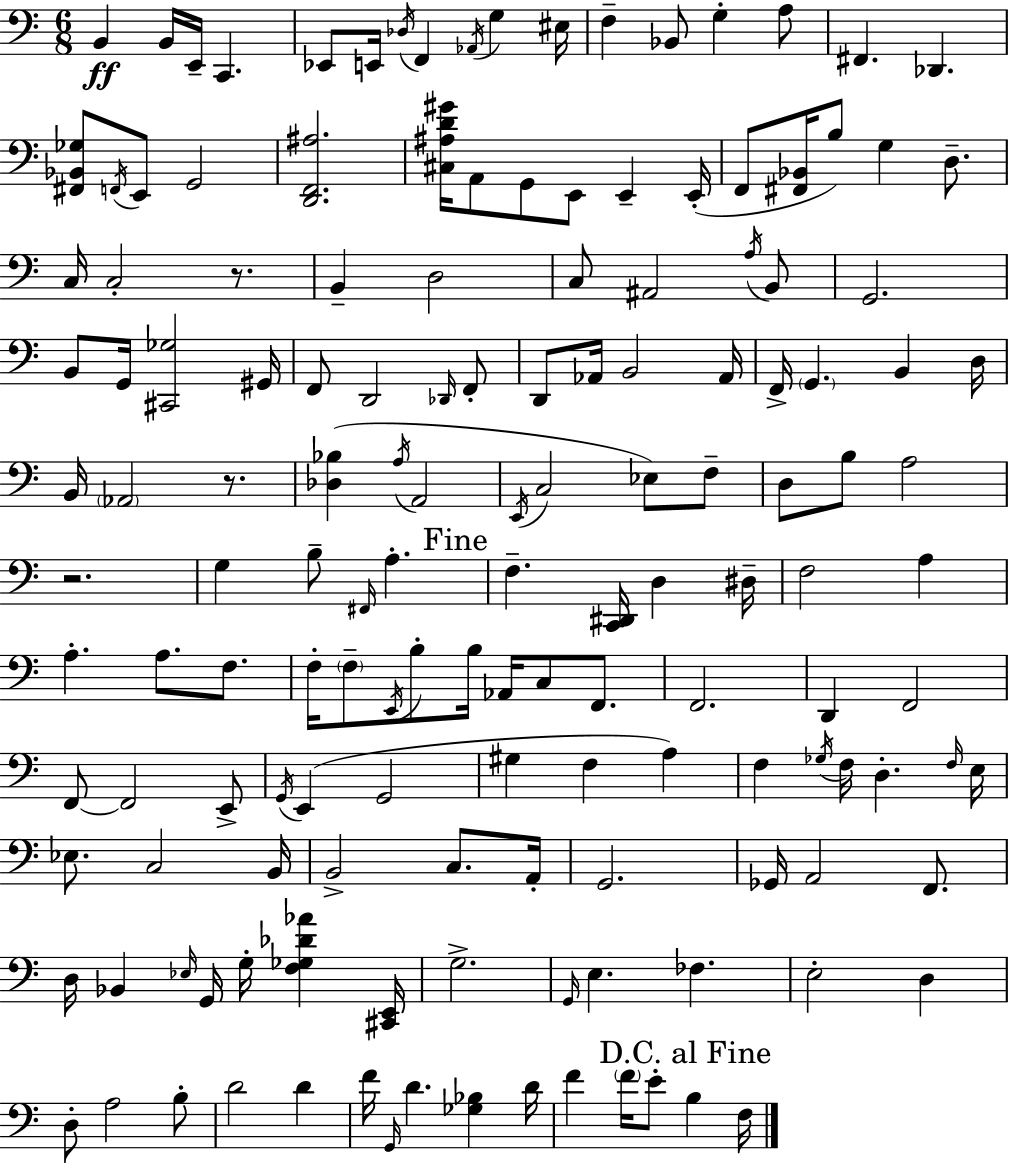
{
  \clef bass
  \numericTimeSignature
  \time 6/8
  \key c \major
  b,4\ff b,16 e,16-- c,4. | ees,8 e,16 \acciaccatura { des16 } f,4 \acciaccatura { aes,16 } g4 eis16 | f4-- bes,8 g4-. a8 | fis,4. des,4. | \break <fis, bes, ges>8 \acciaccatura { f,16 } e,8 g,2 | <d, f, ais>2. | <cis ais d' gis'>16 a,8 g,8 e,8 e,4-- e,16-.( | f,8 <fis, bes,>16 b8) g4 d8.-- | \break c16 c2-. r8. | b,4-- d2 | c8 ais,2 \acciaccatura { a16 } b,8 | g,2. | \break b,8 g,16 <cis, ges>2 gis,16 | f,8 d,2 \grace { des,16 } f,8-. | d,8 aes,16 b,2 aes,16 | f,16-> \parenthesize g,4. b,4 d16 | \break b,16 \parenthesize aes,2 r8. | <des bes>4( \acciaccatura { a16 } a,2 | \acciaccatura { e,16 } c2 ees8) f8-- | d8 b8 a2 | \break r2. | g4 b8-- \grace { fis,16 } a4.-. | \once \override Score.RehearsalMark.break-visibility = #begin-of-line-invisible \once \override Score.RehearsalMark.self-alignment-X = #RIGHT \mark "Fine" f4.-- <c, dis,>16 d4 dis16-- | f2 a4 | \break a4.-. a8. f8. | f16-. \parenthesize f8-- \acciaccatura { e,16 } b8-. b16 aes,16 c8 f,8. | f,2. | d,4 f,2 | \break f,8~ f,2 e,8-> | \acciaccatura { g,16 } e,4( g,2 | gis4 f4 a4) | f4 \acciaccatura { ges16 } f16 d4.-. \grace { f16 } e16 | \break ees8. c2 b,16 | b,2-> c8. a,16-. | g,2. | ges,16 a,2 f,8. | \break d16 bes,4 \grace { ees16 } g,16 g16-. <f ges des' aes'>4 <cis, e,>16 | g2.-> | \grace { g,16 } e4. fes4. | e2-. d4 | \break d8-. a2 b8-. | d'2 d'4 | f'16 \grace { g,16 } d'4. <ges bes>4 d'16 | f'4 \parenthesize f'16 e'8-. b4 f16 | \break \once \override Score.RehearsalMark.break-visibility = #begin-of-line-invisible \once \override Score.RehearsalMark.self-alignment-X = #RIGHT \mark "D.C. al Fine" \bar "|."
}